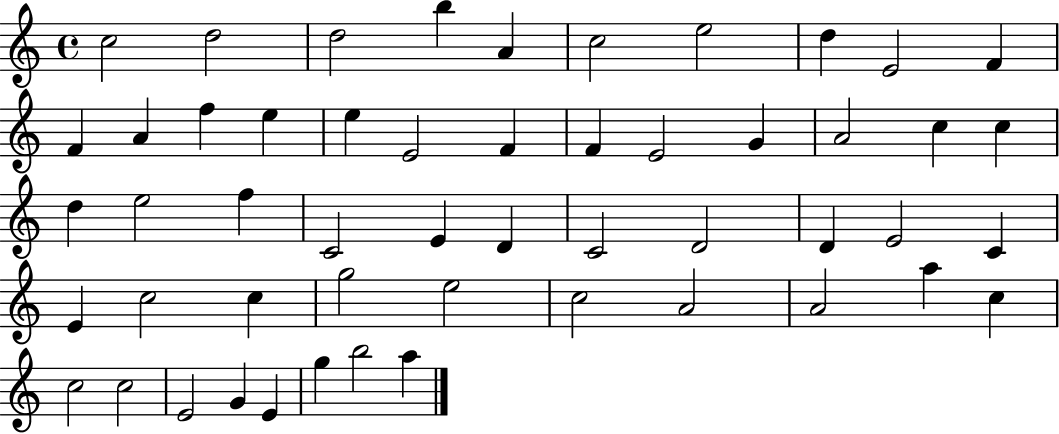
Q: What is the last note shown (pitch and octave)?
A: A5